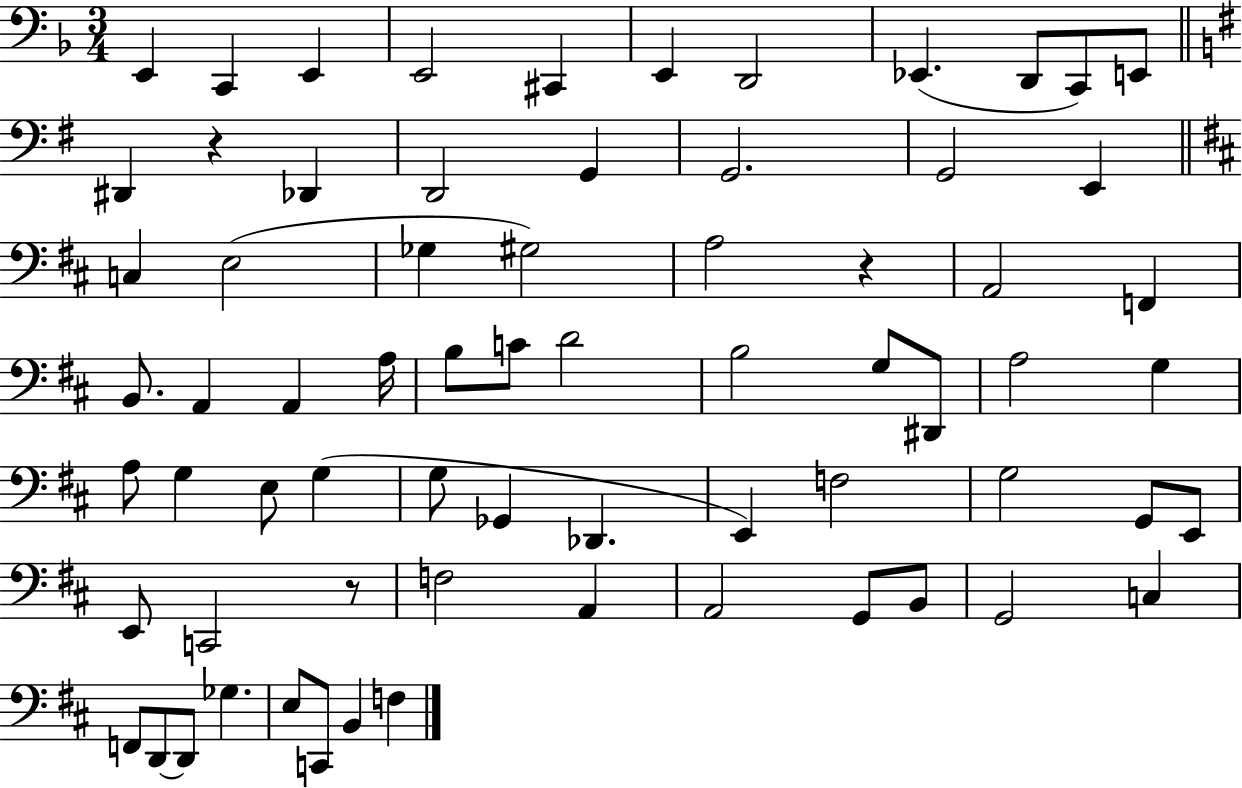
X:1
T:
M:3/4
L:1/8
K:F clef=bass
E,,2 C,,2 E,,2 | E,,4 ^C,,2 | E,,2 D,,4 | (_E,,3 D,, C,,) =E,, ||
K:G clef=bass
^D,,2 z2 _D,,2 | D,,4 G,,2 | G,,6 | G,,4 E,,2 ||
K:D clef=bass
=C,2 (E,4 | _G,2 ^G,4) | A,4 z2 | A,,4 =F,,2 |
B,,3/2 A,,2 A,,2 A,/2 | B, =C D4 | B,4 G, ^D,, | A,4 G,2 |
A, G,2 E, (G,2 | G, _G,,2 _D,,3 | E,,2) =F,4 | G,4 G,, E,, |
E,, =C,,4 z | =F,4 A,,2 | A,,4 G,, B,, | G,,4 =C,2 |
=F,, D,,- D,, _G,3 | E, =C,, B,,2 =F,2 |]